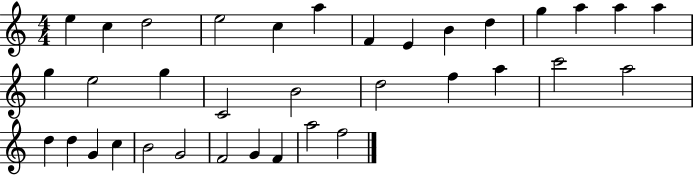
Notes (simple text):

E5/q C5/q D5/h E5/h C5/q A5/q F4/q E4/q B4/q D5/q G5/q A5/q A5/q A5/q G5/q E5/h G5/q C4/h B4/h D5/h F5/q A5/q C6/h A5/h D5/q D5/q G4/q C5/q B4/h G4/h F4/h G4/q F4/q A5/h F5/h